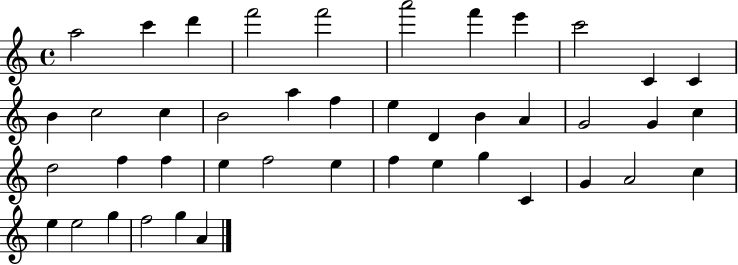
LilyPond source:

{
  \clef treble
  \time 4/4
  \defaultTimeSignature
  \key c \major
  a''2 c'''4 d'''4 | f'''2 f'''2 | a'''2 f'''4 e'''4 | c'''2 c'4 c'4 | \break b'4 c''2 c''4 | b'2 a''4 f''4 | e''4 d'4 b'4 a'4 | g'2 g'4 c''4 | \break d''2 f''4 f''4 | e''4 f''2 e''4 | f''4 e''4 g''4 c'4 | g'4 a'2 c''4 | \break e''4 e''2 g''4 | f''2 g''4 a'4 | \bar "|."
}